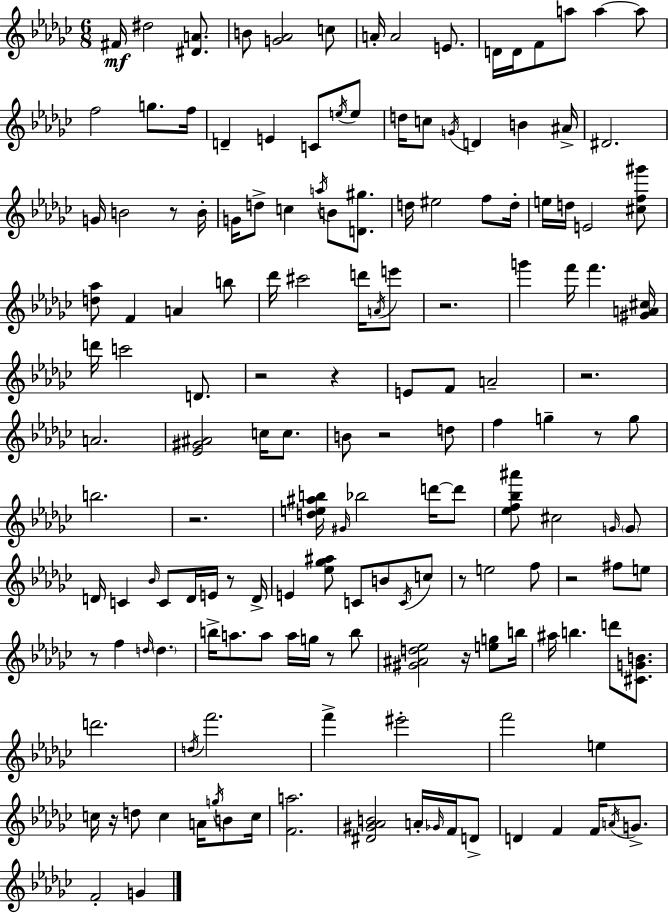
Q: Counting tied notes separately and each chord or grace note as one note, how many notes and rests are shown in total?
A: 160